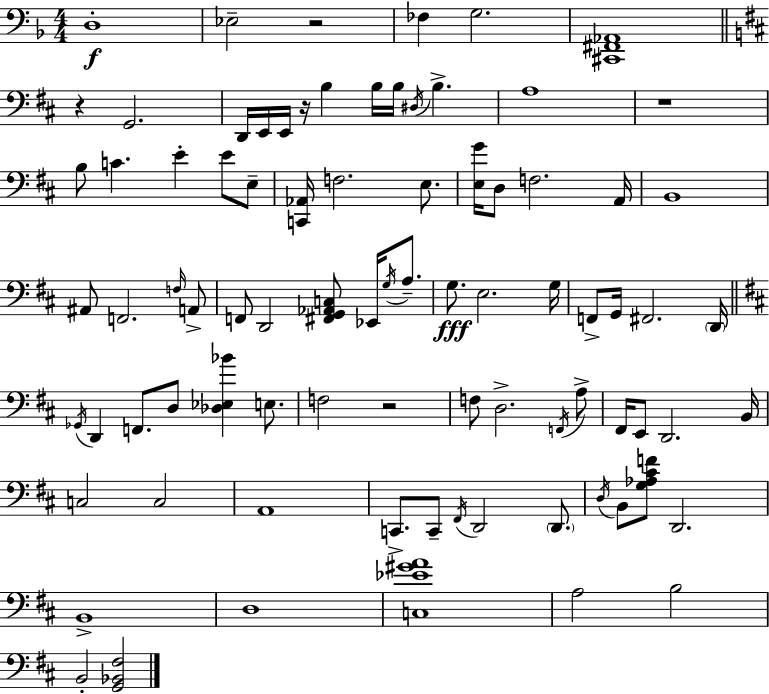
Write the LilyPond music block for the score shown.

{
  \clef bass
  \numericTimeSignature
  \time 4/4
  \key f \major
  d1-.\f | ees2-- r2 | fes4 g2. | <cis, fis, aes,>1 | \break \bar "||" \break \key d \major r4 g,2. | d,16 e,16 e,16 r16 b4 b16 b16 \acciaccatura { dis16 } b4.-> | a1 | r1 | \break b8 c'4. e'4-. e'8 e8-- | <c, aes,>16 f2. e8. | <e g'>16 d8 f2. a,16 | b,1 | \break ais,8 f,2. \grace { f16 } a,8-> | f,8 d,2 <fis, g, aes, c>8 ees,16 \acciaccatura { g16 } a8.-- | g8.\fff e2. g16 | f,8-> g,16 fis,2. \parenthesize d,16 | \break \bar "||" \break \key d \major \acciaccatura { ges,16 } d,4 f,8. d8 <des ees bes'>4 e8. | f2 r2 | f8 d2.-> \acciaccatura { f,16 } a8-> | fis,16 e,8 d,2. b,16 | \break c2 c2 | a,1 | c,8.-> c,8-- \acciaccatura { fis,16 } d,2 \parenthesize d,8. | \acciaccatura { d16 } b,8 <g aes cis' f'>8 d,2. | \break b,1-> | d1 | <c ees' gis' a'>1 | a2 b2 | \break b,2-. <g, bes, fis>2 | \bar "|."
}